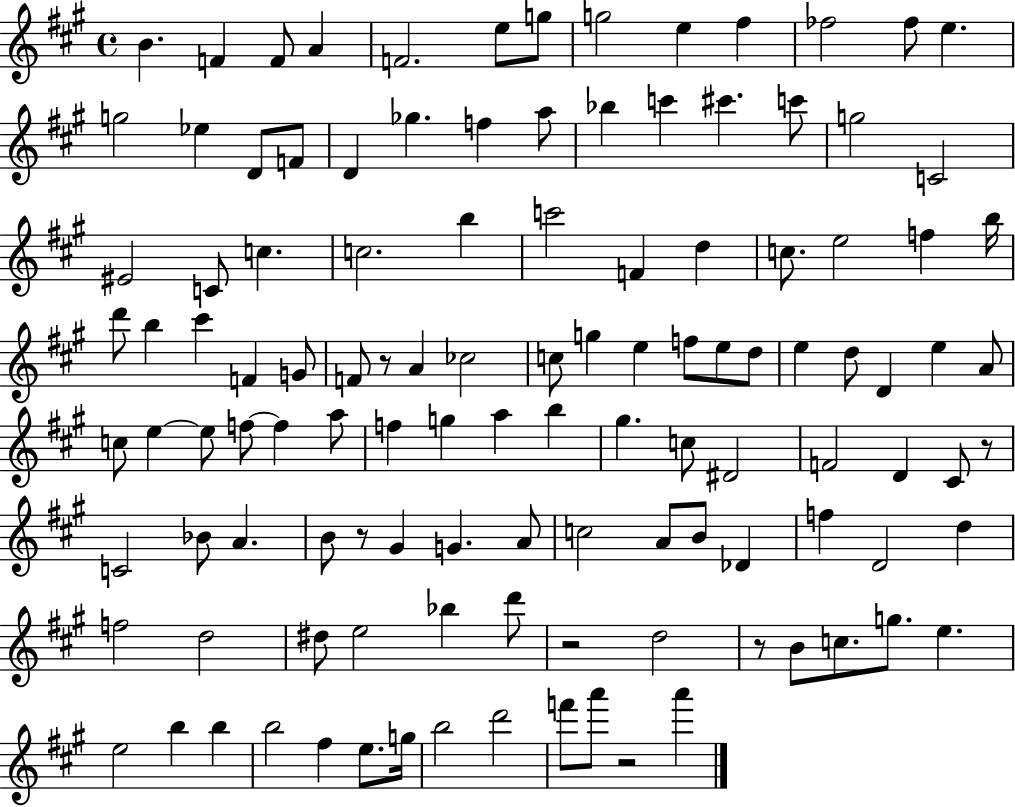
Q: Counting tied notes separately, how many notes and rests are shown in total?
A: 117